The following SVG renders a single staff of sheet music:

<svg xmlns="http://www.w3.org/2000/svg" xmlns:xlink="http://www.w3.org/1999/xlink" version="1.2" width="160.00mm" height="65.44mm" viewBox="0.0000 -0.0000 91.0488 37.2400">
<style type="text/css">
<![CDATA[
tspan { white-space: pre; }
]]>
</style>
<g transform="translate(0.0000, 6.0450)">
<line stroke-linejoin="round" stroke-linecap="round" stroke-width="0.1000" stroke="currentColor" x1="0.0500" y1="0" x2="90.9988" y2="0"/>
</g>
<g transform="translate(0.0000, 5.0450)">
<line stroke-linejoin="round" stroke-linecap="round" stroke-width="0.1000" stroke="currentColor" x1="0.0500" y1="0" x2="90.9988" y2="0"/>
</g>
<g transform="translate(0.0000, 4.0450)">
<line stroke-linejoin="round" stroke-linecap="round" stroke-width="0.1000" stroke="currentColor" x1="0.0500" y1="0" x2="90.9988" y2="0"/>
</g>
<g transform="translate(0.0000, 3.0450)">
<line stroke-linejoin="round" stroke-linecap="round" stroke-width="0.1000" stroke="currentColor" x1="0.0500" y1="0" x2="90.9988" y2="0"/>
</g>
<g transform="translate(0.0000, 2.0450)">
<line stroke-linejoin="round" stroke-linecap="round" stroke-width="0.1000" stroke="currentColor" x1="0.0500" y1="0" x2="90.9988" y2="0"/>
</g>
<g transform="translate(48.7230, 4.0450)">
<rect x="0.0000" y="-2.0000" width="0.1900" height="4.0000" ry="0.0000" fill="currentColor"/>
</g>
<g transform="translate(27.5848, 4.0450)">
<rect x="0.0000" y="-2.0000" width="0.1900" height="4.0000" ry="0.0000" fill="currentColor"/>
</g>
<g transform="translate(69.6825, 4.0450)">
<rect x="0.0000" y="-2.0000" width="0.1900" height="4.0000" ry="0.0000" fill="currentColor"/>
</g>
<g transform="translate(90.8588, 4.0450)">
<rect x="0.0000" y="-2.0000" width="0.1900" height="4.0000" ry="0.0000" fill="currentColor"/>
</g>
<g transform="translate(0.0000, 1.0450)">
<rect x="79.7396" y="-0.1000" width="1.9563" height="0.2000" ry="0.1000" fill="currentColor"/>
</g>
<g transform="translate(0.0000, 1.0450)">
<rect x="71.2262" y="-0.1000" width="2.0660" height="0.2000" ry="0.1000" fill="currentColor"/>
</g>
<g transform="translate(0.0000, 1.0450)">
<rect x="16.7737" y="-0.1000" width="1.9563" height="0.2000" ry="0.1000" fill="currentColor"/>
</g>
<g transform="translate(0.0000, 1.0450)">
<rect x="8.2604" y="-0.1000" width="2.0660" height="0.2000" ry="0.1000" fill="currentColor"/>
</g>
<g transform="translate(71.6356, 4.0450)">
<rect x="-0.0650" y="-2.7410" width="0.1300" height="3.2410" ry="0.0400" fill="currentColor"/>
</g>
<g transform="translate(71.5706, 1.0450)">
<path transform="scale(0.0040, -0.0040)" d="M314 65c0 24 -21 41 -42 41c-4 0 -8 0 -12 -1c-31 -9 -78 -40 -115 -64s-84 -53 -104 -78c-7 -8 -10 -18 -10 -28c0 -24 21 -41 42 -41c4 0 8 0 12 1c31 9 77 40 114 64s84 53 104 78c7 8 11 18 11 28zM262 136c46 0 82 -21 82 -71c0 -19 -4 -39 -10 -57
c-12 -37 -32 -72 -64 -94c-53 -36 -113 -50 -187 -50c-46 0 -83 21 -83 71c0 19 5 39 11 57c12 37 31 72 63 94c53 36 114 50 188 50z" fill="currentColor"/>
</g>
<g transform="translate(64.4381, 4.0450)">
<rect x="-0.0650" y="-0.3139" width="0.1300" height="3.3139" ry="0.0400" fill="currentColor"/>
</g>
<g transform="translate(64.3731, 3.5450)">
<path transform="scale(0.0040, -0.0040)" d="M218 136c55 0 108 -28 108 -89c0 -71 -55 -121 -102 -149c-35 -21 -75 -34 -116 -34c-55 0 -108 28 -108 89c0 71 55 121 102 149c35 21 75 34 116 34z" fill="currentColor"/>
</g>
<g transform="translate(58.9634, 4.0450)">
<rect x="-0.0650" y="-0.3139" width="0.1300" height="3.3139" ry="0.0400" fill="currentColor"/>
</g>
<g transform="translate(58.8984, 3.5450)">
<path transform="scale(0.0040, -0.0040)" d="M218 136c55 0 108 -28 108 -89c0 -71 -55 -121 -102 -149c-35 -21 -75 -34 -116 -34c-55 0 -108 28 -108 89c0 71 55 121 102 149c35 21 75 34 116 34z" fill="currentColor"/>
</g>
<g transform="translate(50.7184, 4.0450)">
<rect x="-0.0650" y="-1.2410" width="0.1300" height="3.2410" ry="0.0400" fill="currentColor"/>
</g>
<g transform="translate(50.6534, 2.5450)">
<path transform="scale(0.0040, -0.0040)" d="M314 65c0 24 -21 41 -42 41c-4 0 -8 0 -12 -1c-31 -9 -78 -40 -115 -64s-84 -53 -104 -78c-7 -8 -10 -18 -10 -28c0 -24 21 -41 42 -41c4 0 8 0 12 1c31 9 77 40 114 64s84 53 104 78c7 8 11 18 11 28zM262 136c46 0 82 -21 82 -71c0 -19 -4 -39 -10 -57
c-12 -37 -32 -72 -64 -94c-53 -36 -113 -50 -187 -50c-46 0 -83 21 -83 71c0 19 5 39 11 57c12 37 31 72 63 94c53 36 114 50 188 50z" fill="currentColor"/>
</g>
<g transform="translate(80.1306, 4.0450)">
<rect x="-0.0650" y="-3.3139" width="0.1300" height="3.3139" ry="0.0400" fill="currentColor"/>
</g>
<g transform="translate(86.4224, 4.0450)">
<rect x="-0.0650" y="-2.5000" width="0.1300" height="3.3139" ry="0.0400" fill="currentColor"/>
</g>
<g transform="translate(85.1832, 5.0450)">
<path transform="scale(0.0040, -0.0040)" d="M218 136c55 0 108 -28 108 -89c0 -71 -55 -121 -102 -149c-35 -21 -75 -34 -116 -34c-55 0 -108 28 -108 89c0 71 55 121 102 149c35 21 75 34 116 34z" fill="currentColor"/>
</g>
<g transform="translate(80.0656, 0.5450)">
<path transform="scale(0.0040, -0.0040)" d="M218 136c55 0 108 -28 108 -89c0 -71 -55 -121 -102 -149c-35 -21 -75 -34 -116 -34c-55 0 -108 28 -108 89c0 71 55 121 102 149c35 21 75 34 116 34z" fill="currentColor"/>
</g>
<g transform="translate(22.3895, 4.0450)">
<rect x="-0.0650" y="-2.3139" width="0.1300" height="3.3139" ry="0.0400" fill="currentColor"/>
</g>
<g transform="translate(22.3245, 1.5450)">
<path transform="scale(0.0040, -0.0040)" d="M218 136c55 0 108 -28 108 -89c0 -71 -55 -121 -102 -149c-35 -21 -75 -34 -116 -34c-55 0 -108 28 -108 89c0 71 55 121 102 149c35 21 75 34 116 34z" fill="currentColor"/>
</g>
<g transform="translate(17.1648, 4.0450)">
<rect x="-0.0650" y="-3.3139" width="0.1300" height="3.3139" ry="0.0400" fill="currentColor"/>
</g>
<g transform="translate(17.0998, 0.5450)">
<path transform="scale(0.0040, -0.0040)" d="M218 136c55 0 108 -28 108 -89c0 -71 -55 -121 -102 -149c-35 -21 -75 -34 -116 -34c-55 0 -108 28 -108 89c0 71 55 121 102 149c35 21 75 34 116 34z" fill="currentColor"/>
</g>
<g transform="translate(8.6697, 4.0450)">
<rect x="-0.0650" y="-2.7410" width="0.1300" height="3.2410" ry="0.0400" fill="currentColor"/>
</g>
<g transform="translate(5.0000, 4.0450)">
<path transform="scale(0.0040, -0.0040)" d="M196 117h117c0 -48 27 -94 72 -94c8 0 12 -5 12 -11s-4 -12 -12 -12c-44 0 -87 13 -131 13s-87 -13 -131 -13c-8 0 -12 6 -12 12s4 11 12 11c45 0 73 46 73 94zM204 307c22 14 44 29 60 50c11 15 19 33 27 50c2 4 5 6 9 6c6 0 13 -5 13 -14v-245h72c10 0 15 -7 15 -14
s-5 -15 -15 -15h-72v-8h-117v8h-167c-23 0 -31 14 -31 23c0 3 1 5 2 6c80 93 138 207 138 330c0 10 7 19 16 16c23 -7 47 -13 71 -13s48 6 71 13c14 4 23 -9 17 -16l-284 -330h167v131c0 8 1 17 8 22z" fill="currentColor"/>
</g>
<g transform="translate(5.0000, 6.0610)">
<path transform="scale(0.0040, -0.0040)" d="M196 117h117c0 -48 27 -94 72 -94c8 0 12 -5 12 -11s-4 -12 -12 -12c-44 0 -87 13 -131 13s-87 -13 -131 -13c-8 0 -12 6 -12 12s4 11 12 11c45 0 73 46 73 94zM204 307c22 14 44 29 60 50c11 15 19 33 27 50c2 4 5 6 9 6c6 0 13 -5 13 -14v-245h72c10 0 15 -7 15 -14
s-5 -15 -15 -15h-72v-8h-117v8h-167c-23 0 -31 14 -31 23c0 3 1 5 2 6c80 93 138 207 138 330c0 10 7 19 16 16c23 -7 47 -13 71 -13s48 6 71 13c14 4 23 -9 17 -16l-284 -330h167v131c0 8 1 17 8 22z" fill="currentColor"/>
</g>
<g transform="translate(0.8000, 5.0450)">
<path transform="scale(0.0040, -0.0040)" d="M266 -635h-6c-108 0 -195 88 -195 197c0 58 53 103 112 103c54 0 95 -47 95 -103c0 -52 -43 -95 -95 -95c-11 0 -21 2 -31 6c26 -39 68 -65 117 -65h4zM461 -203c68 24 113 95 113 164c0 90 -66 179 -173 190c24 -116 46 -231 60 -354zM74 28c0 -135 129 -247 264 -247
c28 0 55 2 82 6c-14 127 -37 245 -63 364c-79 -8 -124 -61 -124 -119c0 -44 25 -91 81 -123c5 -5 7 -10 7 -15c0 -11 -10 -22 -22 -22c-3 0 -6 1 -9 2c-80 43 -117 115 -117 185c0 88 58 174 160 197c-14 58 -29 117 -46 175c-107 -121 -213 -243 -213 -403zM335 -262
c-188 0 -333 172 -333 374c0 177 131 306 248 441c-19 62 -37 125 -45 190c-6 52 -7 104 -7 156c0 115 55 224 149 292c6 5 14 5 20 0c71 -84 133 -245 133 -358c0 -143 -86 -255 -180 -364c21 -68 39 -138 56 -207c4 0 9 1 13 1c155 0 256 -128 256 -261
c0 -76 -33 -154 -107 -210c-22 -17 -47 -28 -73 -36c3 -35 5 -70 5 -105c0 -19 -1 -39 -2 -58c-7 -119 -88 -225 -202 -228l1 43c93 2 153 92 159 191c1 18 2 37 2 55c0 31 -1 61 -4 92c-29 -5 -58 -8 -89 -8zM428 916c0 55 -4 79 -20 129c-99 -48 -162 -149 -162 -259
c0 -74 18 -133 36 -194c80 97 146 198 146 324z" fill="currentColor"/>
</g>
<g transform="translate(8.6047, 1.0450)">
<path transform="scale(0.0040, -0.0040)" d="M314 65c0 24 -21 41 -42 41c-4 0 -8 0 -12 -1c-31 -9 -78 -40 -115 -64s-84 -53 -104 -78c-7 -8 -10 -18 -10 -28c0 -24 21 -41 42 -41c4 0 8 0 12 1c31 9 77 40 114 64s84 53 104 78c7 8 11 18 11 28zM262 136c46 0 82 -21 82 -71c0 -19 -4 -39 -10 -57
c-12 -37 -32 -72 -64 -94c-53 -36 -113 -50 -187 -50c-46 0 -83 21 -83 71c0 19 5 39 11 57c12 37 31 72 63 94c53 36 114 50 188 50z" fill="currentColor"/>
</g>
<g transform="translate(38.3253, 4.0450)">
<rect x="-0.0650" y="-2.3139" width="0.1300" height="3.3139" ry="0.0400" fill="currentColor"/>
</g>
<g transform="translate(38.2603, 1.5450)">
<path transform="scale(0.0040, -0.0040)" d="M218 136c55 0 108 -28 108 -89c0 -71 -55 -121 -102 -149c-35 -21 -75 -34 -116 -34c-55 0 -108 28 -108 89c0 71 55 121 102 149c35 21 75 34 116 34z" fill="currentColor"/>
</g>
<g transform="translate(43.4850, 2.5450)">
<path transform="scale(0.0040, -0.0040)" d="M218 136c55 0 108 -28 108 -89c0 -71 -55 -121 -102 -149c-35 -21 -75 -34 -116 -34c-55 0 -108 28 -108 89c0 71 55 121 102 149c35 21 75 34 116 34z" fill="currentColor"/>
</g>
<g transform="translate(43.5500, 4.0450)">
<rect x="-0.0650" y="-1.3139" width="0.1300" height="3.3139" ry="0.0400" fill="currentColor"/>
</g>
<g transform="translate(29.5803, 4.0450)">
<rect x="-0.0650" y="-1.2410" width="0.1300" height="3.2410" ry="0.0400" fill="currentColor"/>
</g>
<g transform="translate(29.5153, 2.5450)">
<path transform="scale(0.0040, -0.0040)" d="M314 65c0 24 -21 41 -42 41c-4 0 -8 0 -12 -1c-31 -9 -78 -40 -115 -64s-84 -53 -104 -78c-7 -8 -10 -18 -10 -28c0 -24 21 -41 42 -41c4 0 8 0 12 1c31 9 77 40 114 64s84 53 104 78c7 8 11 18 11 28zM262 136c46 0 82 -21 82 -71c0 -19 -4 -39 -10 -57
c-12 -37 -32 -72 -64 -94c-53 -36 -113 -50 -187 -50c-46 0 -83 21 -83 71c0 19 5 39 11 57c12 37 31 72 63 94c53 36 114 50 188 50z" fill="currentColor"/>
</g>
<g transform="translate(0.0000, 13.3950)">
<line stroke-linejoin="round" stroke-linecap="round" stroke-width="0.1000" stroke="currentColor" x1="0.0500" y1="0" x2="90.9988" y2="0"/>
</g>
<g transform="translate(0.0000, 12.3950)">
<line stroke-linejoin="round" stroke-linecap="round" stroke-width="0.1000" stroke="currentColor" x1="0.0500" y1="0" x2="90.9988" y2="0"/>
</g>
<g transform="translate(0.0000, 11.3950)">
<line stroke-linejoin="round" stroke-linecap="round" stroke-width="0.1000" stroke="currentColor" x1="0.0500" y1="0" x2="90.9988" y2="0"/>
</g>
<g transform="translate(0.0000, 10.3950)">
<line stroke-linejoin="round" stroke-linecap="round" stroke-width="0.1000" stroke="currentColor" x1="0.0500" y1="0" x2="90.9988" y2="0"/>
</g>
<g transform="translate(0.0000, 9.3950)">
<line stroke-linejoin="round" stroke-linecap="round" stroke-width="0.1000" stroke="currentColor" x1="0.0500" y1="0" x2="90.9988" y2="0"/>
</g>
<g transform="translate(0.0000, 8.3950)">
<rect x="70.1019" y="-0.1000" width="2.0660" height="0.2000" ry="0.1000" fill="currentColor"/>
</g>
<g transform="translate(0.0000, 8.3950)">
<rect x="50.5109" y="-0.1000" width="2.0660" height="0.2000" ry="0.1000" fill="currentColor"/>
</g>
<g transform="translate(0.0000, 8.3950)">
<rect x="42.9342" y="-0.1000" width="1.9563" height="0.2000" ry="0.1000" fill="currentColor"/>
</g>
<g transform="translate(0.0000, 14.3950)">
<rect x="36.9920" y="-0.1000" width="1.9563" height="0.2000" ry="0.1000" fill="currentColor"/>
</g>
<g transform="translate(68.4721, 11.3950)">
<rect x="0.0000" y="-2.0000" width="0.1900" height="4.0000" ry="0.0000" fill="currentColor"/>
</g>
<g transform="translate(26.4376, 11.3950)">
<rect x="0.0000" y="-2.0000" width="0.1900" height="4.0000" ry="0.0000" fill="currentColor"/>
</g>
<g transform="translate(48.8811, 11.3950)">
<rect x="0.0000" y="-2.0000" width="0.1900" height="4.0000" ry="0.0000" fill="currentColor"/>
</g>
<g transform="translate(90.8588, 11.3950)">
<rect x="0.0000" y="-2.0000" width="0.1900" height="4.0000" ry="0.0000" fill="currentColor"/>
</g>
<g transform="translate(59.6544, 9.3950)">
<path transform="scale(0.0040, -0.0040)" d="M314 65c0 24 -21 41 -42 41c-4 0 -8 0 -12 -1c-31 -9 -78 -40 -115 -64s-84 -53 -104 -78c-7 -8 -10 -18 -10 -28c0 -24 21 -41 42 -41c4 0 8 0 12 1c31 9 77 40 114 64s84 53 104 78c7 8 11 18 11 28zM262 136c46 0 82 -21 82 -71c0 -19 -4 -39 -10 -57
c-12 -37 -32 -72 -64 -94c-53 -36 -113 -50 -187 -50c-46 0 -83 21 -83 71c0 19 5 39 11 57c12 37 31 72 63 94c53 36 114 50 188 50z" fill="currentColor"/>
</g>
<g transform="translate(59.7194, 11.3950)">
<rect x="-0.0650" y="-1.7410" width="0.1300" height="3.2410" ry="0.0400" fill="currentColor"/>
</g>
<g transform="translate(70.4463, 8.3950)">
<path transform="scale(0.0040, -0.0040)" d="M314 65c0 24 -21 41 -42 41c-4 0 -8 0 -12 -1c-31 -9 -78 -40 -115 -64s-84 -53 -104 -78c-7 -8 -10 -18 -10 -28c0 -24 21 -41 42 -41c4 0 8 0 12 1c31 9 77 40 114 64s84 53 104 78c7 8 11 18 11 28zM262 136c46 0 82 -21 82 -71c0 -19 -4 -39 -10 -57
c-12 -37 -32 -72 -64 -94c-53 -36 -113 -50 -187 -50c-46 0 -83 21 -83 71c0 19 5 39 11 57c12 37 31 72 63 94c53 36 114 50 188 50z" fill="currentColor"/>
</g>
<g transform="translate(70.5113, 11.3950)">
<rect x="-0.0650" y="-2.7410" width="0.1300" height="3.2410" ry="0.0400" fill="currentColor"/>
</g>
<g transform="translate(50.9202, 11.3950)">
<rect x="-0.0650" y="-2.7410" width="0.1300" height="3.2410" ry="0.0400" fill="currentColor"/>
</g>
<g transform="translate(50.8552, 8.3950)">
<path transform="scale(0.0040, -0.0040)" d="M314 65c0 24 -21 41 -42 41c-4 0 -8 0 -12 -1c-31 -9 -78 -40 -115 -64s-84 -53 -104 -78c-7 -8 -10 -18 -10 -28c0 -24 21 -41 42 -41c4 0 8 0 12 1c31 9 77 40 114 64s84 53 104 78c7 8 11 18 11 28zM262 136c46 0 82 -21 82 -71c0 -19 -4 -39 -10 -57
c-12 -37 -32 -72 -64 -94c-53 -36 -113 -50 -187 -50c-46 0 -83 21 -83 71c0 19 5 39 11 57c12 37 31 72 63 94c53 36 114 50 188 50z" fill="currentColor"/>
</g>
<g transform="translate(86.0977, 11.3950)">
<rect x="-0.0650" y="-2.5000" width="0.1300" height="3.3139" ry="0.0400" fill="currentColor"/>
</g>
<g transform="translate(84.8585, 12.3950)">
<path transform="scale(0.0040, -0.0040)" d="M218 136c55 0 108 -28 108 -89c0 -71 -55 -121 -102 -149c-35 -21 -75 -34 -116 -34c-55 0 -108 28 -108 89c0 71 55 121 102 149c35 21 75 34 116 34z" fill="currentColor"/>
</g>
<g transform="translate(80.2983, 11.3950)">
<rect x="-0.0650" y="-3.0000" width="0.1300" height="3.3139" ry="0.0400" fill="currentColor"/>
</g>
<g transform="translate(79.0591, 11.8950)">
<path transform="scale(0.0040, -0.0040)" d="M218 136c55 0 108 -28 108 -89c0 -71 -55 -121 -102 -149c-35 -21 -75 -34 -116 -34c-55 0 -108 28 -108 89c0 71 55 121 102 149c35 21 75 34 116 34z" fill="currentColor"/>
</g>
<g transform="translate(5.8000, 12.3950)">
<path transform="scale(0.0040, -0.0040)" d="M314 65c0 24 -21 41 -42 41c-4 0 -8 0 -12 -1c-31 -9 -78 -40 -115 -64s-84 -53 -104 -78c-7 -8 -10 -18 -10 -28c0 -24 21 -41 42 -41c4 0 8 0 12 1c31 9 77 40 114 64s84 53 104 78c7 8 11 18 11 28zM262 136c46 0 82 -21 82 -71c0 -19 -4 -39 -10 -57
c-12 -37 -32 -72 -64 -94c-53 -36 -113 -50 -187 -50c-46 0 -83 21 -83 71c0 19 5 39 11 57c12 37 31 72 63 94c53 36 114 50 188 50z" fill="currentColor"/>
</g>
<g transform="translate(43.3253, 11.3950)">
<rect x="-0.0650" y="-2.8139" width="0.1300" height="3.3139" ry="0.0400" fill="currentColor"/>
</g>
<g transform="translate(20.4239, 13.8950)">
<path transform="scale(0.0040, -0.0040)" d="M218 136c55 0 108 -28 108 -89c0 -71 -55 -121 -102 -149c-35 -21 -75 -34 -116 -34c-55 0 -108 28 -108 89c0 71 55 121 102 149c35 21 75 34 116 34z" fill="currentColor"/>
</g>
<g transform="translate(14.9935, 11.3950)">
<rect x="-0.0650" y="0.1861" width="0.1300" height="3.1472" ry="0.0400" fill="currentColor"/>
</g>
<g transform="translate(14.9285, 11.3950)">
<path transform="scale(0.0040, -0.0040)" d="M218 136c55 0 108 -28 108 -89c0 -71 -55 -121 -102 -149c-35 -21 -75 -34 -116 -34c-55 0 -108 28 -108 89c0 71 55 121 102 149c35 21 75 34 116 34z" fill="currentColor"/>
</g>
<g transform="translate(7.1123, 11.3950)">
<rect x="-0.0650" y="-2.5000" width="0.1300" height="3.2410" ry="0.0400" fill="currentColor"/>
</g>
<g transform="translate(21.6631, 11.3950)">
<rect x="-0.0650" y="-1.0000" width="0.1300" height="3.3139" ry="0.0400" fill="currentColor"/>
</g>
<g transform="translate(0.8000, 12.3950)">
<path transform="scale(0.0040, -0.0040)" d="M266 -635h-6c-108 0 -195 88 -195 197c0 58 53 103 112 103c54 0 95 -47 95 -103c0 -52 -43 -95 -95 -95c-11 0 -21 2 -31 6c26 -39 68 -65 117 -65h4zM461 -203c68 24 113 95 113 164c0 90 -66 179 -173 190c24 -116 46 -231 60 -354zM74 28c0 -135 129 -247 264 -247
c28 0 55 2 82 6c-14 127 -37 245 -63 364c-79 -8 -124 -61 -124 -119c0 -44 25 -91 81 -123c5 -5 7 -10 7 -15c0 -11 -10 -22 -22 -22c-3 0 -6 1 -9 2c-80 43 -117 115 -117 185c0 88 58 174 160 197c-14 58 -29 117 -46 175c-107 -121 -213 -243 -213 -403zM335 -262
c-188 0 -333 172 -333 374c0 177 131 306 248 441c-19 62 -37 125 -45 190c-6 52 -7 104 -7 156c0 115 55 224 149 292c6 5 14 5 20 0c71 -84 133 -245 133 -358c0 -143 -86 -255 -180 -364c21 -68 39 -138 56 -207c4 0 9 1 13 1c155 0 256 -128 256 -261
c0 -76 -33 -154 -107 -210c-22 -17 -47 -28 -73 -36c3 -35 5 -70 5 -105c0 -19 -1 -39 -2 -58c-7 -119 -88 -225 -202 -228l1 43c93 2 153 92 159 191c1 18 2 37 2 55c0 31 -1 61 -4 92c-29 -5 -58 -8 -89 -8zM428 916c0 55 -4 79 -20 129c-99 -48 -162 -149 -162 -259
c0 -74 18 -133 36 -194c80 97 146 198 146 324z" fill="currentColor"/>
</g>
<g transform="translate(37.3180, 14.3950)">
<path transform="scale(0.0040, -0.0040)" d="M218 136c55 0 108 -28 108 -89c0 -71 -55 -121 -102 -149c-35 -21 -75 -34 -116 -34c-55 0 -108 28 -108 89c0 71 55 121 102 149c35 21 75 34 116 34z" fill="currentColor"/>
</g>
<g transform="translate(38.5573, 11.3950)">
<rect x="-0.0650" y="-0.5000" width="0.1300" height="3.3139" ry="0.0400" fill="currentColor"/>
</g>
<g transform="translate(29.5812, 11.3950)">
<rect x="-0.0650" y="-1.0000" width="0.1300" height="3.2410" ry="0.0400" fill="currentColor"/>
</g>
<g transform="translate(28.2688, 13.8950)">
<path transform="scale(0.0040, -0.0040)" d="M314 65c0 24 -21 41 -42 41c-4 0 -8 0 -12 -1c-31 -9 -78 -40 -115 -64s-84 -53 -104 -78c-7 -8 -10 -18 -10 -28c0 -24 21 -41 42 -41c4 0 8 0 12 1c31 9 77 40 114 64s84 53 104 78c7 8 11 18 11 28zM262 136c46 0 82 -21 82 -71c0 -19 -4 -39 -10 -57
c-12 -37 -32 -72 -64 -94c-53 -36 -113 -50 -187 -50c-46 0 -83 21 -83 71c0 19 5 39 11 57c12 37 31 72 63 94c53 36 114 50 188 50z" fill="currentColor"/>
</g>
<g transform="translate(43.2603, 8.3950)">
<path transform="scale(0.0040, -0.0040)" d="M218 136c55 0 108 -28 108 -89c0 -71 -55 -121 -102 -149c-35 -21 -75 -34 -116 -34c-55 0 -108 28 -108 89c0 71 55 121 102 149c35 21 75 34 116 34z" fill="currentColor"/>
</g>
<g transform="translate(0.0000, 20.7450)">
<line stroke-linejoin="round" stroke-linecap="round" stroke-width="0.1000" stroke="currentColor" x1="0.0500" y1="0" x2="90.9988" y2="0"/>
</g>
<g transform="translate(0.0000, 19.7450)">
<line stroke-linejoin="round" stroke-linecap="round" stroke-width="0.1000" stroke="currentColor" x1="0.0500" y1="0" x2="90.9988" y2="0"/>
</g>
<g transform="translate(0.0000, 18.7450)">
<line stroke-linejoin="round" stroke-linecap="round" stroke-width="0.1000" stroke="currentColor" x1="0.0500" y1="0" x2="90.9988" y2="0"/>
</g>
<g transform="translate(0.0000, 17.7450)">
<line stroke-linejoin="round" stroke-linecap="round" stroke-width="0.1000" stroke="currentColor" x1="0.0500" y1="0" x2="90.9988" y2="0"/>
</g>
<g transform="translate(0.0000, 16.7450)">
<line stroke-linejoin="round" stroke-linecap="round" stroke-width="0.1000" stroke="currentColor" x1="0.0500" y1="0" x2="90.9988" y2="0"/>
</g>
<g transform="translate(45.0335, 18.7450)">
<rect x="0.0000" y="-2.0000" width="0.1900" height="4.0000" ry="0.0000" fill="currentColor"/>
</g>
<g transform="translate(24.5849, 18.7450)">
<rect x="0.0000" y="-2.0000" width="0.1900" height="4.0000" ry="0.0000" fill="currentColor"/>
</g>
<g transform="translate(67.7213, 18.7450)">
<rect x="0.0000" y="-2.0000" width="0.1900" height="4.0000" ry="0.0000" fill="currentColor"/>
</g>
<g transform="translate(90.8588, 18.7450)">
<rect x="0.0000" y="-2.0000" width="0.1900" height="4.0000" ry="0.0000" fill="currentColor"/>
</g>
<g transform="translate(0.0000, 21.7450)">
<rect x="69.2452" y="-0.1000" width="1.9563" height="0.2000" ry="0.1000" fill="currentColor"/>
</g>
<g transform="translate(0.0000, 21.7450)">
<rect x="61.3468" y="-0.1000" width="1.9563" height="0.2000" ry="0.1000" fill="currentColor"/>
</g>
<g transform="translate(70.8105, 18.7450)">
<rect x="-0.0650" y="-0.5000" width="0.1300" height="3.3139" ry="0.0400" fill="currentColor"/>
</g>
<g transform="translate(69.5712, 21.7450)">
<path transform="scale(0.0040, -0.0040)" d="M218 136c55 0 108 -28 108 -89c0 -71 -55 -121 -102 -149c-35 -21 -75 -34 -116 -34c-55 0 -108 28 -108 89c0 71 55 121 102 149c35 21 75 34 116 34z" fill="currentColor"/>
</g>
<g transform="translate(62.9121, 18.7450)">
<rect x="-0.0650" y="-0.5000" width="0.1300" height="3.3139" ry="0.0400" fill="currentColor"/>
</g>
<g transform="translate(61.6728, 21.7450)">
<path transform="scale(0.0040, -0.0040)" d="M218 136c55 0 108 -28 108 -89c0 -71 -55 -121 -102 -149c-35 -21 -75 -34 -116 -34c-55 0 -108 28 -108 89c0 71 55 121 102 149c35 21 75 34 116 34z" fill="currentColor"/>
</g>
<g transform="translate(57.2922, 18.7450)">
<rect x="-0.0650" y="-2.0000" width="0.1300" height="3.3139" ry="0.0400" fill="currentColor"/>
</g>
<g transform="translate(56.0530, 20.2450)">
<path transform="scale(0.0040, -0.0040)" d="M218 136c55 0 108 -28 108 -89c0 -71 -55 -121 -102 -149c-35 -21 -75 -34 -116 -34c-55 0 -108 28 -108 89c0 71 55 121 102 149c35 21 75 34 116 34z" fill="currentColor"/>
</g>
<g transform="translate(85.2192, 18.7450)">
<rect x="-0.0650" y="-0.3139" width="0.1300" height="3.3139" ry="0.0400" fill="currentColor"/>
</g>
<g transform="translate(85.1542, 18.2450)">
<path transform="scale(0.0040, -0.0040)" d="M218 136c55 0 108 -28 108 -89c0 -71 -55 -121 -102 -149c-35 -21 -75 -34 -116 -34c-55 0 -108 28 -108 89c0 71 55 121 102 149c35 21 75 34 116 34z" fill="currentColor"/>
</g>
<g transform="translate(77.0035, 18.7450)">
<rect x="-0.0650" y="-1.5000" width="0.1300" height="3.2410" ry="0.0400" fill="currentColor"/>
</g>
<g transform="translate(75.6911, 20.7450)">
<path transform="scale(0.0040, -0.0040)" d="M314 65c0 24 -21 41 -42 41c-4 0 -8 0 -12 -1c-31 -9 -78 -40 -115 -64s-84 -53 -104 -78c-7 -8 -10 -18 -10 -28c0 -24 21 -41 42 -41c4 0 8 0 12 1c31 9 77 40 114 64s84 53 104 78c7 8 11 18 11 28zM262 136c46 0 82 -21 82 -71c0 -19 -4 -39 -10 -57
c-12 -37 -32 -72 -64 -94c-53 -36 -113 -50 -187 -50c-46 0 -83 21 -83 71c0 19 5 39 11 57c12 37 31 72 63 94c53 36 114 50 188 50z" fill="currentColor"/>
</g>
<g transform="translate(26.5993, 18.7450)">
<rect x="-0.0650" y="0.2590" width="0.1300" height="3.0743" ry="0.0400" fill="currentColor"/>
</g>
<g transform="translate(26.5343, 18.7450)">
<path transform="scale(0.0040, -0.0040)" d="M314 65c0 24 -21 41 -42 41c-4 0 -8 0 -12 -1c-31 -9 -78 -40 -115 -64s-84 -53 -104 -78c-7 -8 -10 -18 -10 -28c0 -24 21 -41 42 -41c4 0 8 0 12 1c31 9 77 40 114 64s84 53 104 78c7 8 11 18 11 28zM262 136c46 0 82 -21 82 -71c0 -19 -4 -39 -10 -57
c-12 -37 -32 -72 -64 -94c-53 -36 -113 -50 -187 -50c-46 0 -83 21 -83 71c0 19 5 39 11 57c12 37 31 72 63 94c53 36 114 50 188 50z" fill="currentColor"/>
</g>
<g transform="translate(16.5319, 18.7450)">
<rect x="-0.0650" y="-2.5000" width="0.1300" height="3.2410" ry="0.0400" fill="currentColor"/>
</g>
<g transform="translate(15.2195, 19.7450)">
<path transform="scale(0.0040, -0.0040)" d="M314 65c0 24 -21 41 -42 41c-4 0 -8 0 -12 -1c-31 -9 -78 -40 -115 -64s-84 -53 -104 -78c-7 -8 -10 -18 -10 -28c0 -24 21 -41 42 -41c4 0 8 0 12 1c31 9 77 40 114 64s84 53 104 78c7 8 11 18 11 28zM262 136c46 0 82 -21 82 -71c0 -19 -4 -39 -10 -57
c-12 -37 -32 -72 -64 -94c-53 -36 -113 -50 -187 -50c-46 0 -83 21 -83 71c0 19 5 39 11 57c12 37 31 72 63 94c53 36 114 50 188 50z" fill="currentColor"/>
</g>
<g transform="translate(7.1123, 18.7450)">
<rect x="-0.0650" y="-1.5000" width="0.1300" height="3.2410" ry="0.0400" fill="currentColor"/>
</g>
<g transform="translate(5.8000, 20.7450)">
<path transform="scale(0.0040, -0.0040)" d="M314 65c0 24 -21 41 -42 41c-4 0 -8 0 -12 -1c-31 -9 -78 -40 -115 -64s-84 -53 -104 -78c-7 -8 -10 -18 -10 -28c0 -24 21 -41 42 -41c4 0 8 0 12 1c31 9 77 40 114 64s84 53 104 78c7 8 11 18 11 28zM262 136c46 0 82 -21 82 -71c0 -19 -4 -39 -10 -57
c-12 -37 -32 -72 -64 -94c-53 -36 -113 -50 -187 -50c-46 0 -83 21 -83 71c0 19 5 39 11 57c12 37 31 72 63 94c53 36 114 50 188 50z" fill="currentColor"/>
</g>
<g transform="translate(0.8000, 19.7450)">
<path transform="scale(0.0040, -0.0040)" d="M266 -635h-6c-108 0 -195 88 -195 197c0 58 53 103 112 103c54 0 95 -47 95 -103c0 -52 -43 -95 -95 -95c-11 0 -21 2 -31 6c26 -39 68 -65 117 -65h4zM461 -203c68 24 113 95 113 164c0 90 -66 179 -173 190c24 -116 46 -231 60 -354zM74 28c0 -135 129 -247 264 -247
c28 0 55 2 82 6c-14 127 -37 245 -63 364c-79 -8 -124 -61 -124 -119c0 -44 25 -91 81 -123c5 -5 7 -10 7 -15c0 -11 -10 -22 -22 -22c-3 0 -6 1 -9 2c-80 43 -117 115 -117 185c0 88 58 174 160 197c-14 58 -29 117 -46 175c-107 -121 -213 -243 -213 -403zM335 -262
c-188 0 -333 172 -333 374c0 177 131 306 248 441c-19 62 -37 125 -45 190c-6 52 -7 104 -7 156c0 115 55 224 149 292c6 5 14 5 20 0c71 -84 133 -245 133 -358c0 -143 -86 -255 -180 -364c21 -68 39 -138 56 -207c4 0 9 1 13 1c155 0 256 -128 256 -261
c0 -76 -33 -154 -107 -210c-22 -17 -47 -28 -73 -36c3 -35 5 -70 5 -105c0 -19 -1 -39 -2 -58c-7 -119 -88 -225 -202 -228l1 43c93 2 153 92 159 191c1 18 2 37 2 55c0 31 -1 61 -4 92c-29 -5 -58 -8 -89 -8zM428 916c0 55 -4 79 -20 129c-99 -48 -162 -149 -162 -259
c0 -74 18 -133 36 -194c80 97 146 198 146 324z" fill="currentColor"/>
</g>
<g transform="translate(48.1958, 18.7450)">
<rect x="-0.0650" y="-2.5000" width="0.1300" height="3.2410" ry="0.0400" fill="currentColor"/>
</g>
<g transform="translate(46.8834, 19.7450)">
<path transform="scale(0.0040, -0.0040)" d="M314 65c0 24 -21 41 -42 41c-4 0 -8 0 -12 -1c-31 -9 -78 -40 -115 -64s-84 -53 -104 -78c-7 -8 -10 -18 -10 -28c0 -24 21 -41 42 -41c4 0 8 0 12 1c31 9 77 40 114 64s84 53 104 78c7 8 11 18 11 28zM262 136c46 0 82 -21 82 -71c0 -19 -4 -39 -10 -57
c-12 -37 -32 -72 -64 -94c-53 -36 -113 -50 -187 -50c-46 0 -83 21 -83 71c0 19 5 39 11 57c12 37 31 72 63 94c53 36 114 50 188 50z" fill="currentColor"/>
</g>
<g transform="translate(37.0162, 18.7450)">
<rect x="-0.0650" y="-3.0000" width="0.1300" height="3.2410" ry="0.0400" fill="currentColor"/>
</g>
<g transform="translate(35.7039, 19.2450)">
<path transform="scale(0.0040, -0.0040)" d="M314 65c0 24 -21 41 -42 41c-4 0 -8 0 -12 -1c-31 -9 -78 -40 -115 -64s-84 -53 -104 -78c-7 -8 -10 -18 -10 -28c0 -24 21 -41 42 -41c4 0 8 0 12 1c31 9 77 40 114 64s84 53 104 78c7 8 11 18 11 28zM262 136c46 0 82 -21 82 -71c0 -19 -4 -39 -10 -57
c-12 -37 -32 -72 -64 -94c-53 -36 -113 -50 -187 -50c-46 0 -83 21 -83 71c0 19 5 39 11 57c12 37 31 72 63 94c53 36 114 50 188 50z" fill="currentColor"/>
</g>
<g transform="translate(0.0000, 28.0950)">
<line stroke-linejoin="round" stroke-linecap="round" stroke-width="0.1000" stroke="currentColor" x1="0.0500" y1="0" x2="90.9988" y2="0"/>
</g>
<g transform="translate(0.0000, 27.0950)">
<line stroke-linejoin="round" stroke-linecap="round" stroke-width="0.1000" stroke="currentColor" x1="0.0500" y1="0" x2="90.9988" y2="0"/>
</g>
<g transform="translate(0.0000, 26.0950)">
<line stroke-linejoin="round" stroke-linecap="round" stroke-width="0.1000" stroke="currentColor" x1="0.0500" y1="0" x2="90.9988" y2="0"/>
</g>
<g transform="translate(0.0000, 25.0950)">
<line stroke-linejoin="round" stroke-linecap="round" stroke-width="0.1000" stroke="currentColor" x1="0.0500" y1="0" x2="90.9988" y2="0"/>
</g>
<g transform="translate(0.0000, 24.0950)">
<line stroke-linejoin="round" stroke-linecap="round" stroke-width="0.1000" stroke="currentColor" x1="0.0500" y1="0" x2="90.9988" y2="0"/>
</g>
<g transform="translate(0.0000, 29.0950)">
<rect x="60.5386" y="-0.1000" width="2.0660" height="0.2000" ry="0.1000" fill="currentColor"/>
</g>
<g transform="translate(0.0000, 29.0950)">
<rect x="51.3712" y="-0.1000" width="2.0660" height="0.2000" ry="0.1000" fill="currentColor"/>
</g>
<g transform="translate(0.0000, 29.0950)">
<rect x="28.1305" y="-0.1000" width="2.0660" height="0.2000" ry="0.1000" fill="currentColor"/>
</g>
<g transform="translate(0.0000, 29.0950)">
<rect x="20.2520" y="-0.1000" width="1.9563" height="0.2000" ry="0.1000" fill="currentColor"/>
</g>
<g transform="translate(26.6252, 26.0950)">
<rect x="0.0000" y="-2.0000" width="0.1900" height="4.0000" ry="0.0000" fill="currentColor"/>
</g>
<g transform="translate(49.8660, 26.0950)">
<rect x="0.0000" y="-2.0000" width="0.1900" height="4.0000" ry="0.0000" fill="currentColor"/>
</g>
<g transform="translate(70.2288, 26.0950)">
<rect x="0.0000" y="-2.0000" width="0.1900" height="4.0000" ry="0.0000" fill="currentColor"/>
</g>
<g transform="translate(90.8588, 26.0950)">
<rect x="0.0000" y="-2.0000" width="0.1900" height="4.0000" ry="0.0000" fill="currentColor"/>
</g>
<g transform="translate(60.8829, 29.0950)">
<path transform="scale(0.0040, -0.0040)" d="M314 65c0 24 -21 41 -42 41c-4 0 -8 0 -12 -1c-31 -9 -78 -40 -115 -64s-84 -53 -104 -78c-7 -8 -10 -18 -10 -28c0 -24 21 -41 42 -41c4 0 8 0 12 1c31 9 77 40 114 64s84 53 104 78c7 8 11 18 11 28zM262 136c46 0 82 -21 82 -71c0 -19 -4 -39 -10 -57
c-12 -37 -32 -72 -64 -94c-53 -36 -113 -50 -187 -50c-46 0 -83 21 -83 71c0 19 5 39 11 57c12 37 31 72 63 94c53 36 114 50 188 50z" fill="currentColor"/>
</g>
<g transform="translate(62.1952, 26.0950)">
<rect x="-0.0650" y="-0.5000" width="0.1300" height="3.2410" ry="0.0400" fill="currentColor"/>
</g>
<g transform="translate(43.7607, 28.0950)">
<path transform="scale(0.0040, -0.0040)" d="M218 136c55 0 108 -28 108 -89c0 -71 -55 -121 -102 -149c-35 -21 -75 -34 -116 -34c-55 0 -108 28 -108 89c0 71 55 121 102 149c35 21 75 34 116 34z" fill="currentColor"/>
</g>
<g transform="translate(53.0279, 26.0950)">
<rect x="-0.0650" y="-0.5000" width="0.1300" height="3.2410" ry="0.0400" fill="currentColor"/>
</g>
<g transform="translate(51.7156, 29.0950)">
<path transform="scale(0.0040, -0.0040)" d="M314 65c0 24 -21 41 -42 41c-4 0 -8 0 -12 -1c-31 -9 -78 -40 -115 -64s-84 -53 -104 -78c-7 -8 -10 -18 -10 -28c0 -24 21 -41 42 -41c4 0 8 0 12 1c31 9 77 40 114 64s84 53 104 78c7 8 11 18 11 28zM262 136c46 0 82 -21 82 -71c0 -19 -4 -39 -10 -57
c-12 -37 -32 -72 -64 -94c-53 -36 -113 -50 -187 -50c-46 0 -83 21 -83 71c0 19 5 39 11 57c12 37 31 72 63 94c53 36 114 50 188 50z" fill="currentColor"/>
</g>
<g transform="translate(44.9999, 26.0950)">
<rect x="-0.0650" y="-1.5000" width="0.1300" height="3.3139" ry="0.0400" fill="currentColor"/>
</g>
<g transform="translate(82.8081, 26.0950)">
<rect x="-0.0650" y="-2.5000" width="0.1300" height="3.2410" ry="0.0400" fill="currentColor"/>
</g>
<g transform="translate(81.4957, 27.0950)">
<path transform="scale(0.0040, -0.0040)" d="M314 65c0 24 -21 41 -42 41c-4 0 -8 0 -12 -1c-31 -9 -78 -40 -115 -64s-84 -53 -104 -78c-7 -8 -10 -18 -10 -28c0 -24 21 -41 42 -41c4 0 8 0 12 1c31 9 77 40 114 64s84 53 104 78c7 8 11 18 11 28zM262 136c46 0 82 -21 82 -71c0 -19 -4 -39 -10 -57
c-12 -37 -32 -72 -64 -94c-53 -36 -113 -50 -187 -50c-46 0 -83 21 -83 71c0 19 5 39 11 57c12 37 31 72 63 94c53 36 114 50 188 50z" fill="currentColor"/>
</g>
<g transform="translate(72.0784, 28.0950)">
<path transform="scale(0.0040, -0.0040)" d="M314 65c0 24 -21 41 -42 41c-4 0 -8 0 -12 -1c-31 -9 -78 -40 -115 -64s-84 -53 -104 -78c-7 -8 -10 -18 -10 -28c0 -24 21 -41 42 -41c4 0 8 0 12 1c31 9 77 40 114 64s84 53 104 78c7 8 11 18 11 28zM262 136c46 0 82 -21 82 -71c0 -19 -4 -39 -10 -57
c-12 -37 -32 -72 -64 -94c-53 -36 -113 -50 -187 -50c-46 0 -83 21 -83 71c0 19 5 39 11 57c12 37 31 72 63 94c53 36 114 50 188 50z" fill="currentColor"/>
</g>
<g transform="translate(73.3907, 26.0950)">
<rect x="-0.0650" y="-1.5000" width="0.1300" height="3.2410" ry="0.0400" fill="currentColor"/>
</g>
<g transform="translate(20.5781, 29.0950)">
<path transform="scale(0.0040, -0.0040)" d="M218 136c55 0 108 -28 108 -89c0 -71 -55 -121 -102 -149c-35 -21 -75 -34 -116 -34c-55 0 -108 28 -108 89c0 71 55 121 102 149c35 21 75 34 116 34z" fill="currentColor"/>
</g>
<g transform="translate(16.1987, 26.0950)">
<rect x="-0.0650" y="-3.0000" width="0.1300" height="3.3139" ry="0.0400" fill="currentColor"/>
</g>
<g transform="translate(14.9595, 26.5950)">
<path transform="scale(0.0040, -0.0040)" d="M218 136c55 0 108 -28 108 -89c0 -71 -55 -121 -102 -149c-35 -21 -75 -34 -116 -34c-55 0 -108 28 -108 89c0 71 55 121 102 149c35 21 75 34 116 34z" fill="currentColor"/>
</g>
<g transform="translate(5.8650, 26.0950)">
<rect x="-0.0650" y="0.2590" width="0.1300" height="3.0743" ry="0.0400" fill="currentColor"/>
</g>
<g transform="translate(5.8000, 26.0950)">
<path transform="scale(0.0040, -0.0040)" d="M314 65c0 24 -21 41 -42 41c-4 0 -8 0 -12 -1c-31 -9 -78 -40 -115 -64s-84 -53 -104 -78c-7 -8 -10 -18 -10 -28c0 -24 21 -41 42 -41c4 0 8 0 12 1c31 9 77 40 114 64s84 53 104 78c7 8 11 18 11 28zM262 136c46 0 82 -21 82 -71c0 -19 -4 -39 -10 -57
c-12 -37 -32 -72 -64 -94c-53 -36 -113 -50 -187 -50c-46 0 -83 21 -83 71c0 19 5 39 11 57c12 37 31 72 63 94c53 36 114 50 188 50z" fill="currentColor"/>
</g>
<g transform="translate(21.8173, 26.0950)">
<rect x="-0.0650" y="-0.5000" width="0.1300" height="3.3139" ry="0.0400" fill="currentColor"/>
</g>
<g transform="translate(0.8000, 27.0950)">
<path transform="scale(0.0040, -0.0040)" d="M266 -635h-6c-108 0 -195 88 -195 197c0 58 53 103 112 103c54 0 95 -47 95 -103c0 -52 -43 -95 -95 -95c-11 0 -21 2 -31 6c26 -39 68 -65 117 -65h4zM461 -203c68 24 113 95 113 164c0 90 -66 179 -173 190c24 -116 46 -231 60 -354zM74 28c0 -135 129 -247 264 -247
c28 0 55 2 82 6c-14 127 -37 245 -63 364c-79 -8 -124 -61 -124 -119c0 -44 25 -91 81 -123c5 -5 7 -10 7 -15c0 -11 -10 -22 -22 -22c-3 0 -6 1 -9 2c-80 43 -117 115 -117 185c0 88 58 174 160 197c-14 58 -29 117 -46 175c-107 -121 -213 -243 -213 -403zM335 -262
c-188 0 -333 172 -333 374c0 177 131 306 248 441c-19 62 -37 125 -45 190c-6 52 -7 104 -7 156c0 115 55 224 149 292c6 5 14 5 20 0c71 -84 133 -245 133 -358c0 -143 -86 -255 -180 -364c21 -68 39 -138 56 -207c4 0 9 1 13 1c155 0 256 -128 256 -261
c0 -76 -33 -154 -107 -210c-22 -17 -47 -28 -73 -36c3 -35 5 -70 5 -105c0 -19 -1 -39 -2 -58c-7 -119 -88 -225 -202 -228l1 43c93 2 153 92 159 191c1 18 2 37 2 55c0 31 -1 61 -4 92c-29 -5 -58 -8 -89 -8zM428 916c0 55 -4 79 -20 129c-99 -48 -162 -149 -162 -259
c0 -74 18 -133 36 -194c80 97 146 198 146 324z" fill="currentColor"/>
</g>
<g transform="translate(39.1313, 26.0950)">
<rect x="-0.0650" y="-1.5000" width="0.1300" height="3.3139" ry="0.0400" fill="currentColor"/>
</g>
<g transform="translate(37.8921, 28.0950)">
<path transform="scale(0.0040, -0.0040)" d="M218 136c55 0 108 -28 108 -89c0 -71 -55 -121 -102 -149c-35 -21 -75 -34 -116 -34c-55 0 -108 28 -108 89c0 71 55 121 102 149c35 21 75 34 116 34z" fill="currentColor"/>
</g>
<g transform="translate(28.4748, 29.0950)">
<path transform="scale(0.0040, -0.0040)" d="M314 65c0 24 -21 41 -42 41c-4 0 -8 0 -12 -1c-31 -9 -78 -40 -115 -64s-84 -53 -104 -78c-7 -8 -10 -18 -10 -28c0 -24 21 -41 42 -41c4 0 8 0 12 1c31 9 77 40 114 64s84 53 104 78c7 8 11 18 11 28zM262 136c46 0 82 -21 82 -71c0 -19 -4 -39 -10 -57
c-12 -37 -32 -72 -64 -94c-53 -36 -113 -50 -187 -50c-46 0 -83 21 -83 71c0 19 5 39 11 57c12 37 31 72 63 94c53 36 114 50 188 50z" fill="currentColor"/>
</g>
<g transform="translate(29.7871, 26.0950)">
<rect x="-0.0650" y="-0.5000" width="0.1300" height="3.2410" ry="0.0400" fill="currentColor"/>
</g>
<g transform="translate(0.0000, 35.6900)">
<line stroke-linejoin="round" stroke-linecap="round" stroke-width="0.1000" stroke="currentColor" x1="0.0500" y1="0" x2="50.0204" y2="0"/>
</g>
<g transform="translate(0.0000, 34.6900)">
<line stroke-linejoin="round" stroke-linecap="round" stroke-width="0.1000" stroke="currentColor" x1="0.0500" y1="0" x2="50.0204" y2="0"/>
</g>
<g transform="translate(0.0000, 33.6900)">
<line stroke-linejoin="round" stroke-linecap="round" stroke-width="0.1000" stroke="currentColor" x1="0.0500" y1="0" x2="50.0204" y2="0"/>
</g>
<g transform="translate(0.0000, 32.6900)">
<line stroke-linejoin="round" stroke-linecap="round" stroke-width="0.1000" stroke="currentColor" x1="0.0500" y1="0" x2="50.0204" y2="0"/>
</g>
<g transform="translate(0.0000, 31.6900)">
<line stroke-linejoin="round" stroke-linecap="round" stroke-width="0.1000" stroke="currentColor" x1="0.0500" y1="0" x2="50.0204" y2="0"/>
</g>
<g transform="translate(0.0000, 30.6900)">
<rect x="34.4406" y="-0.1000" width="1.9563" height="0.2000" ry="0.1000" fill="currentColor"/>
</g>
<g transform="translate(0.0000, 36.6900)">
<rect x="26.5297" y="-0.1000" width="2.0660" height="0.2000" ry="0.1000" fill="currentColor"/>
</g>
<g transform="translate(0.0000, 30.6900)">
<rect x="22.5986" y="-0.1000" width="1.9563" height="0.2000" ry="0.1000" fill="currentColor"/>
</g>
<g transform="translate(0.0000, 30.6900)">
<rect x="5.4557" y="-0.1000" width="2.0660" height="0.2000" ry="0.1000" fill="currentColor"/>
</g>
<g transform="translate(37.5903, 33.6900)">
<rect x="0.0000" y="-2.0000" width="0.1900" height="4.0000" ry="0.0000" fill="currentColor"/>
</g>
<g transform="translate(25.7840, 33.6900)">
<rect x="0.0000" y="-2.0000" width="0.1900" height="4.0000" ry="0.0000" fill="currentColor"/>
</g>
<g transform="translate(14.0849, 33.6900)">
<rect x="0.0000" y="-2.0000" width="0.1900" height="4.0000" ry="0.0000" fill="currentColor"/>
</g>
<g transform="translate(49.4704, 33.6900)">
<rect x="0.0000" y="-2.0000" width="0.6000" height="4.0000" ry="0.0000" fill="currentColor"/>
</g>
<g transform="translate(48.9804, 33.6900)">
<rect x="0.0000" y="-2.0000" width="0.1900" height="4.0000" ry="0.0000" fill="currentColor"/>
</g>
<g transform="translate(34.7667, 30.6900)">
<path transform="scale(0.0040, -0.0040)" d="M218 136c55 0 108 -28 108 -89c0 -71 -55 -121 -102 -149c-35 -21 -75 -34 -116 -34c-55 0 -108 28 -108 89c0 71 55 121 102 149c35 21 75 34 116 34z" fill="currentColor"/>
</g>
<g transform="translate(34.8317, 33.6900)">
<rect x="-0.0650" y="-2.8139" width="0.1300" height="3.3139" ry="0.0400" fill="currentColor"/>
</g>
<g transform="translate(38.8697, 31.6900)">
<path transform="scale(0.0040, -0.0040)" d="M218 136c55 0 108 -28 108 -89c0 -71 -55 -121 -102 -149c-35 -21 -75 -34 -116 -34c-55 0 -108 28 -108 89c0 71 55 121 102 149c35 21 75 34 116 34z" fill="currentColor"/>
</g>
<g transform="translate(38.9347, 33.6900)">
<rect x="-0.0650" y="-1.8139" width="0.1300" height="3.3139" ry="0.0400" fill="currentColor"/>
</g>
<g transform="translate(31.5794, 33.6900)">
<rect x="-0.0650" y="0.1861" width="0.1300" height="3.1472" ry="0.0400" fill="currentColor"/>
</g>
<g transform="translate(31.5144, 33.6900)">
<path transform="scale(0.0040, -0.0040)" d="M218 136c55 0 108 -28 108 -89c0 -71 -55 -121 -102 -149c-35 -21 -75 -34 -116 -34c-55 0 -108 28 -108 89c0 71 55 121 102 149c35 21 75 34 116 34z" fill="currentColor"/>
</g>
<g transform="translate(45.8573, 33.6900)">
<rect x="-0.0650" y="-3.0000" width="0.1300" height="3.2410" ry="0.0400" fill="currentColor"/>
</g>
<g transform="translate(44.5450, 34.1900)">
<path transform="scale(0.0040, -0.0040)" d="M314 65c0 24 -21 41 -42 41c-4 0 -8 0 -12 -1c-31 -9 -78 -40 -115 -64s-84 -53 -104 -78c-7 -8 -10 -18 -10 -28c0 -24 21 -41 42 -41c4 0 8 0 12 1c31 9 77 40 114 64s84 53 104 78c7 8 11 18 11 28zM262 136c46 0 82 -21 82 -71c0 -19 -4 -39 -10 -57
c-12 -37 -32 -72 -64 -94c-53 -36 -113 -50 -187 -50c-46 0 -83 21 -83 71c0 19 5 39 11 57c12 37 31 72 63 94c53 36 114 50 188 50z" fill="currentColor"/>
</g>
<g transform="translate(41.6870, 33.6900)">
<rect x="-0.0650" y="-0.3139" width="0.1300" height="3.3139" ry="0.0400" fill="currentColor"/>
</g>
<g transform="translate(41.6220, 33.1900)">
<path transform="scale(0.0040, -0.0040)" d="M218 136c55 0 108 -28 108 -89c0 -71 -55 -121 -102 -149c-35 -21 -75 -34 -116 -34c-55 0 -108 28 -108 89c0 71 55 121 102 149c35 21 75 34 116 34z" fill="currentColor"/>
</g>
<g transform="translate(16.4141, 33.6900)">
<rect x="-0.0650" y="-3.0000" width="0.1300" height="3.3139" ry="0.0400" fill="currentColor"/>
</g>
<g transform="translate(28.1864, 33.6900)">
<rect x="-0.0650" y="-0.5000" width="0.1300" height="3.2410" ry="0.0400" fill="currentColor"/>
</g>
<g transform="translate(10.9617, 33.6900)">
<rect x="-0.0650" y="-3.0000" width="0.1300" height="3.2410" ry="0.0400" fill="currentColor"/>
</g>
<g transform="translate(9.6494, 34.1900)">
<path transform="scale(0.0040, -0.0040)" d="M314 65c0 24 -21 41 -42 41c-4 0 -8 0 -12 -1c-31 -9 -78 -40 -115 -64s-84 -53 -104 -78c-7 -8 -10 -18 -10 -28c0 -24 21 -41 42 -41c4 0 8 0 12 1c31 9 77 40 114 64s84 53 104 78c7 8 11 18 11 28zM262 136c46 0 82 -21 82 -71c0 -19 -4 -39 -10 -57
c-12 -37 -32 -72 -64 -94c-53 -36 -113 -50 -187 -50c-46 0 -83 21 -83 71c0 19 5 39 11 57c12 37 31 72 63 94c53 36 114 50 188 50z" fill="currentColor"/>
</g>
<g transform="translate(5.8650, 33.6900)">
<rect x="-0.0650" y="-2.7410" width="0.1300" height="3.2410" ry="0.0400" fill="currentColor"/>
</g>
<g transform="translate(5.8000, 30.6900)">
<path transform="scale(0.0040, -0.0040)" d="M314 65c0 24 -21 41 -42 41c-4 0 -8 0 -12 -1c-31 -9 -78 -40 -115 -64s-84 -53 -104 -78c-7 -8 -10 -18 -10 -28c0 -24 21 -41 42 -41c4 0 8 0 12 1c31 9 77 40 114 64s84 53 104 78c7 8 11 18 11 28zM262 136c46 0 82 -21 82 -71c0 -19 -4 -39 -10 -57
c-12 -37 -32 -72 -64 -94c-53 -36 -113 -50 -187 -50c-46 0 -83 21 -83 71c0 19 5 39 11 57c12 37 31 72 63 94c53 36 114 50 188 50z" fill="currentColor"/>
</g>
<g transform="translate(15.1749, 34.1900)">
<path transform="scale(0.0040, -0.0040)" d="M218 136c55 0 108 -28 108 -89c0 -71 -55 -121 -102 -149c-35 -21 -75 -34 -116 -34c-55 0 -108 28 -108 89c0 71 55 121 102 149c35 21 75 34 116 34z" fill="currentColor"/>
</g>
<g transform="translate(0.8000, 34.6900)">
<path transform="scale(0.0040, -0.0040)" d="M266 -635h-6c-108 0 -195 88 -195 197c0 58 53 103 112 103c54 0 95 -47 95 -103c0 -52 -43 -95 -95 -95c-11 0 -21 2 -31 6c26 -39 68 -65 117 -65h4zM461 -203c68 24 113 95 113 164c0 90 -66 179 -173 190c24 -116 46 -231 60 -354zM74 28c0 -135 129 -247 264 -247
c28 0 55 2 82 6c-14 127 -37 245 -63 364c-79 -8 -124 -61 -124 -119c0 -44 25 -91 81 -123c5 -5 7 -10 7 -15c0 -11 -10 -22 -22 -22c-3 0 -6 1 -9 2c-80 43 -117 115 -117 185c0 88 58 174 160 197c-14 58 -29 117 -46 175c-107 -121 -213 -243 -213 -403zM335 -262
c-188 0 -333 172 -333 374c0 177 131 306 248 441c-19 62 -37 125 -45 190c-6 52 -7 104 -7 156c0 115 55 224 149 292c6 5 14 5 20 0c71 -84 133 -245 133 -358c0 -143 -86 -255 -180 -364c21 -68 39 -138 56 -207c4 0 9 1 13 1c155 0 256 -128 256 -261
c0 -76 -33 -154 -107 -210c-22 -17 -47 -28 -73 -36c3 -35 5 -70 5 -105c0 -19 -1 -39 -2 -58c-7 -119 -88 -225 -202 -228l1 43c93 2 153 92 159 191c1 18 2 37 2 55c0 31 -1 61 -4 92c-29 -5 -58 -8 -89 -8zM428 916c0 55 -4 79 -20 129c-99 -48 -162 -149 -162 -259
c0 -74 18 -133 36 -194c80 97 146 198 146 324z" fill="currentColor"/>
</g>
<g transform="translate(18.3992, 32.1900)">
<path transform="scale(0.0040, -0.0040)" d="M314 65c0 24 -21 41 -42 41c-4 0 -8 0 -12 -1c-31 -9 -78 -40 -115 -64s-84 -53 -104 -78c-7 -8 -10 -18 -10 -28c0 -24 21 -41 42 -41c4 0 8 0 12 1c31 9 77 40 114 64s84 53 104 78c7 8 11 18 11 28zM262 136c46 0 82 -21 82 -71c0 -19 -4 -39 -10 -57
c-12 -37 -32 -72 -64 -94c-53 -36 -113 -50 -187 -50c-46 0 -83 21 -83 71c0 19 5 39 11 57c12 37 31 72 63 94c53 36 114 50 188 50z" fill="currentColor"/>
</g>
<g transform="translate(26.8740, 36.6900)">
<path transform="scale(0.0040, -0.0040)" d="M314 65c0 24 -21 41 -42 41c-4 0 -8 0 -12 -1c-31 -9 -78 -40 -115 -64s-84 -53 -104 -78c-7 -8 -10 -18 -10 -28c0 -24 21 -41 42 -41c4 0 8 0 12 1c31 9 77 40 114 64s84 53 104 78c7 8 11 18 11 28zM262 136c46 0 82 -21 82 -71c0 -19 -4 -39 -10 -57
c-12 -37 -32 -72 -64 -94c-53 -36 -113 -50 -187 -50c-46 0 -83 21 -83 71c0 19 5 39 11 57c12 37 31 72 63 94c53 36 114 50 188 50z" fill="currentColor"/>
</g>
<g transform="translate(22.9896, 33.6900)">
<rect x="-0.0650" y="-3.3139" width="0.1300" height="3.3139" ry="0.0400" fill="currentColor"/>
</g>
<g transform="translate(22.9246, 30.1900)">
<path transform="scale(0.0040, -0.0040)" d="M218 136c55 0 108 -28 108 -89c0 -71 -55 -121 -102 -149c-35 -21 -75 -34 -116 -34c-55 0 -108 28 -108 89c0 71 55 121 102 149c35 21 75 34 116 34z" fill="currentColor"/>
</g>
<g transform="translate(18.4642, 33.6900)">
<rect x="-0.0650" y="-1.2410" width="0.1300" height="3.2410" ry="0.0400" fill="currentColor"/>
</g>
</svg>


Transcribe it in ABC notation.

X:1
T:
M:4/4
L:1/8
K:C
a4 b2 g2 | e4 g2 e2 | e4 c2 c2 | a4 b2 G2 |
G4 B2 D2 | D4 C2 a2 | a4 f4 | a4 A2 G2 |
E4 G4 | B4 A4 | G4 F2 C2 | C2 E4 c2 |
B4 A2 C2 | C4 E2 E2 | C4 C4 | E4 G4 |
a4 A4 | A2 e4 b2 | C4 B2 a2 | f2 c2 A4 |]